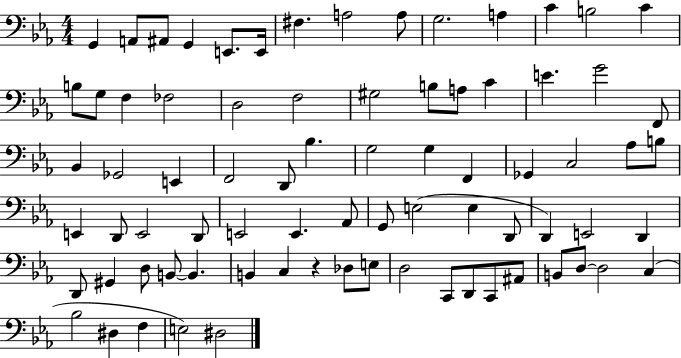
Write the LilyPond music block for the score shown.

{
  \clef bass
  \numericTimeSignature
  \time 4/4
  \key ees \major
  g,4 a,8 ais,8 g,4 e,8. e,16 | fis4. a2 a8 | g2. a4 | c'4 b2 c'4 | \break b8 g8 f4 fes2 | d2 f2 | gis2 b8 a8 c'4 | e'4. g'2 f,8 | \break bes,4 ges,2 e,4 | f,2 d,8 bes4. | g2 g4 f,4 | ges,4 c2 aes8 b8 | \break e,4 d,8 e,2 d,8 | e,2 e,4. aes,8 | g,8 e2( e4 d,8 | d,4) e,2 d,4 | \break d,8 gis,4 d8 b,8~ b,4. | b,4 c4 r4 des8 e8 | d2 c,8 d,8 c,8 ais,8 | b,8 d8~ d2 c4( | \break bes2 dis4 f4 | e2) dis2 | \bar "|."
}